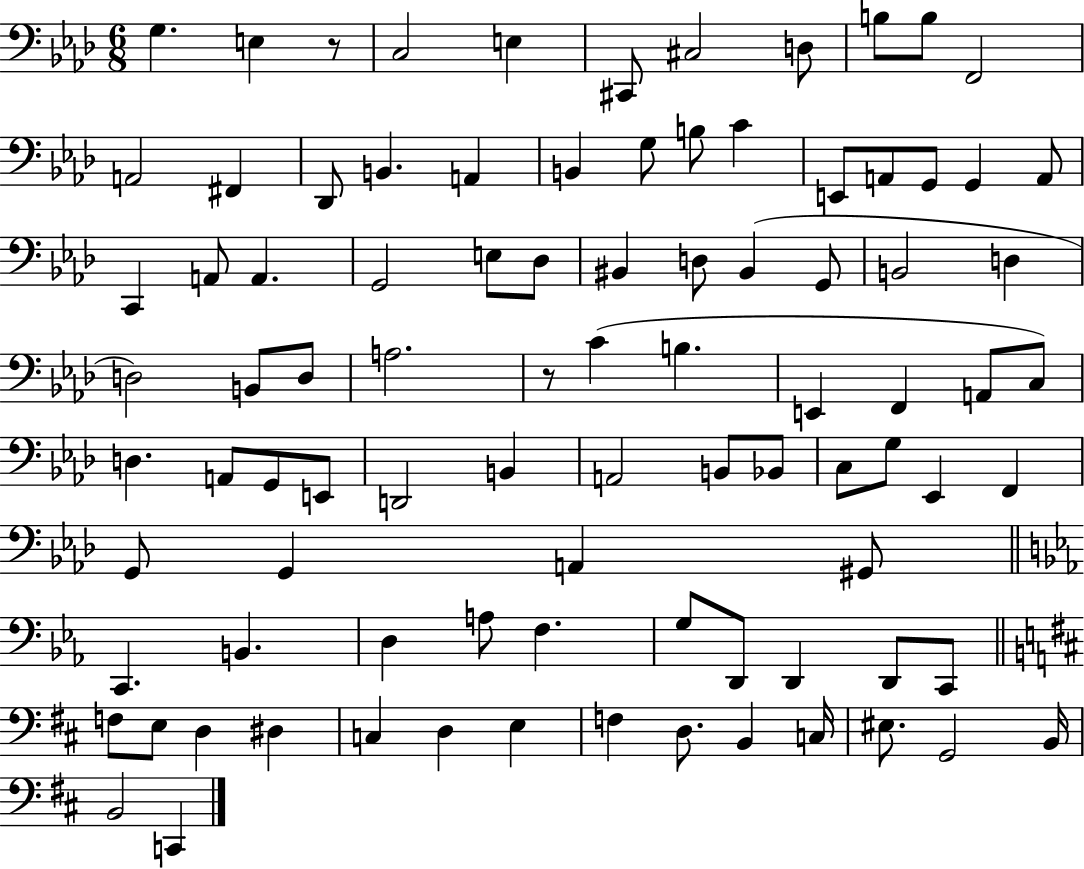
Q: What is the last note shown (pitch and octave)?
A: C2